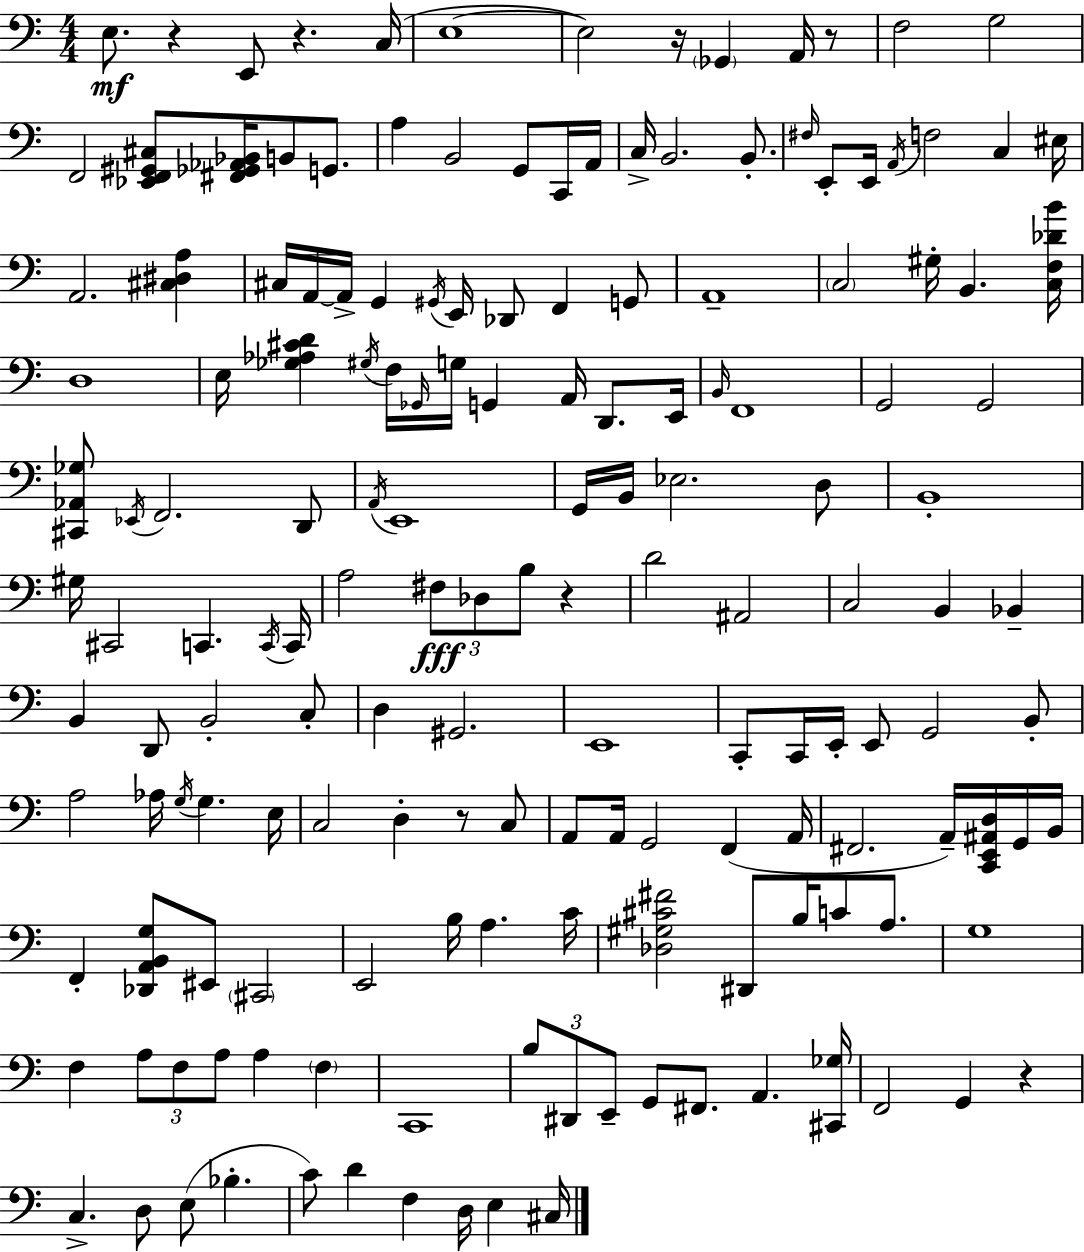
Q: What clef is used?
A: bass